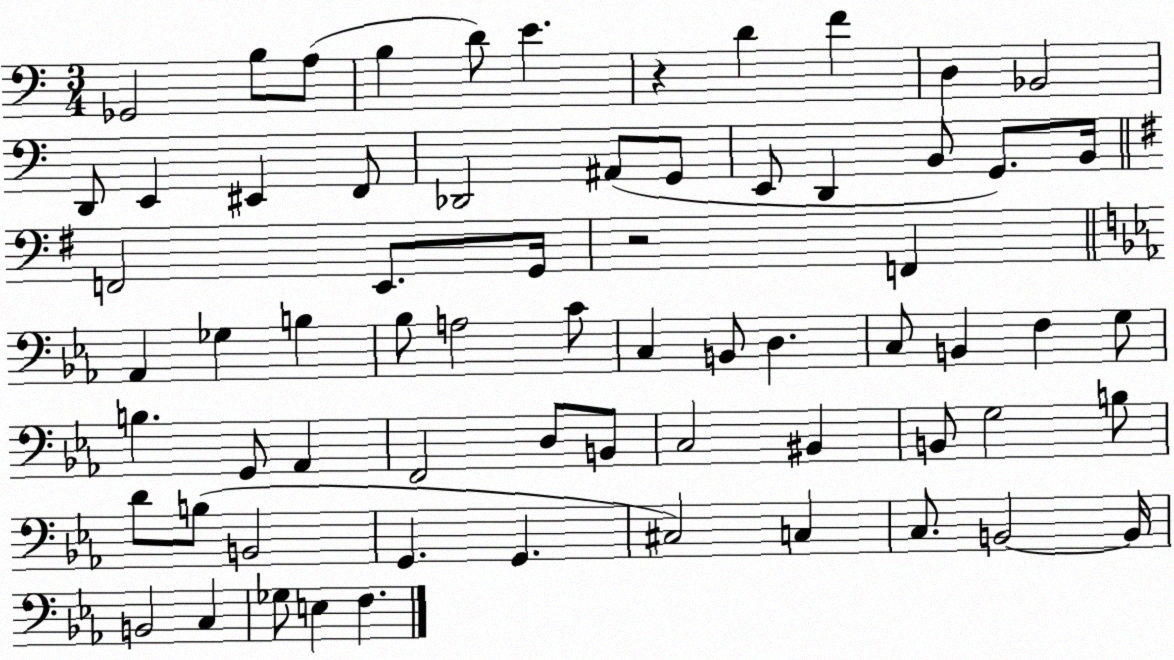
X:1
T:
M:3/4
L:1/8
K:C clef=bass
_G,,4 B, (A, | B,2 D) E3 | z2 D2 F2 | D,2 _B,,4 |
D,, E,,2 ^E,,2 F,, | _D,,4 (^A,, G,, | E,, D,,2 B,, G,,3/2) B,,/2 ||
K:G clef=bass
=F,,4 E,,3/2 G,,/2 | z4 =F,,2 ||
K:Eb clef=bass
A,,2 _G,2 =B,2 | B, =A,4 C | C,2 =B,, D,3 | C, =B,,2 F,2 G, |
=B,3 G,, A,,2 | F,,4 D, =B,, | C,4 ^B,,2 | =B,, G,4 =B, |
D (=B, =B,,4 | G,,3 G,,3 | ^C,4) =C,2 | C,3/2 =B,,4- =B,,/2 |
=B,,4 C,2 | _G, =E,2 F,3 |]